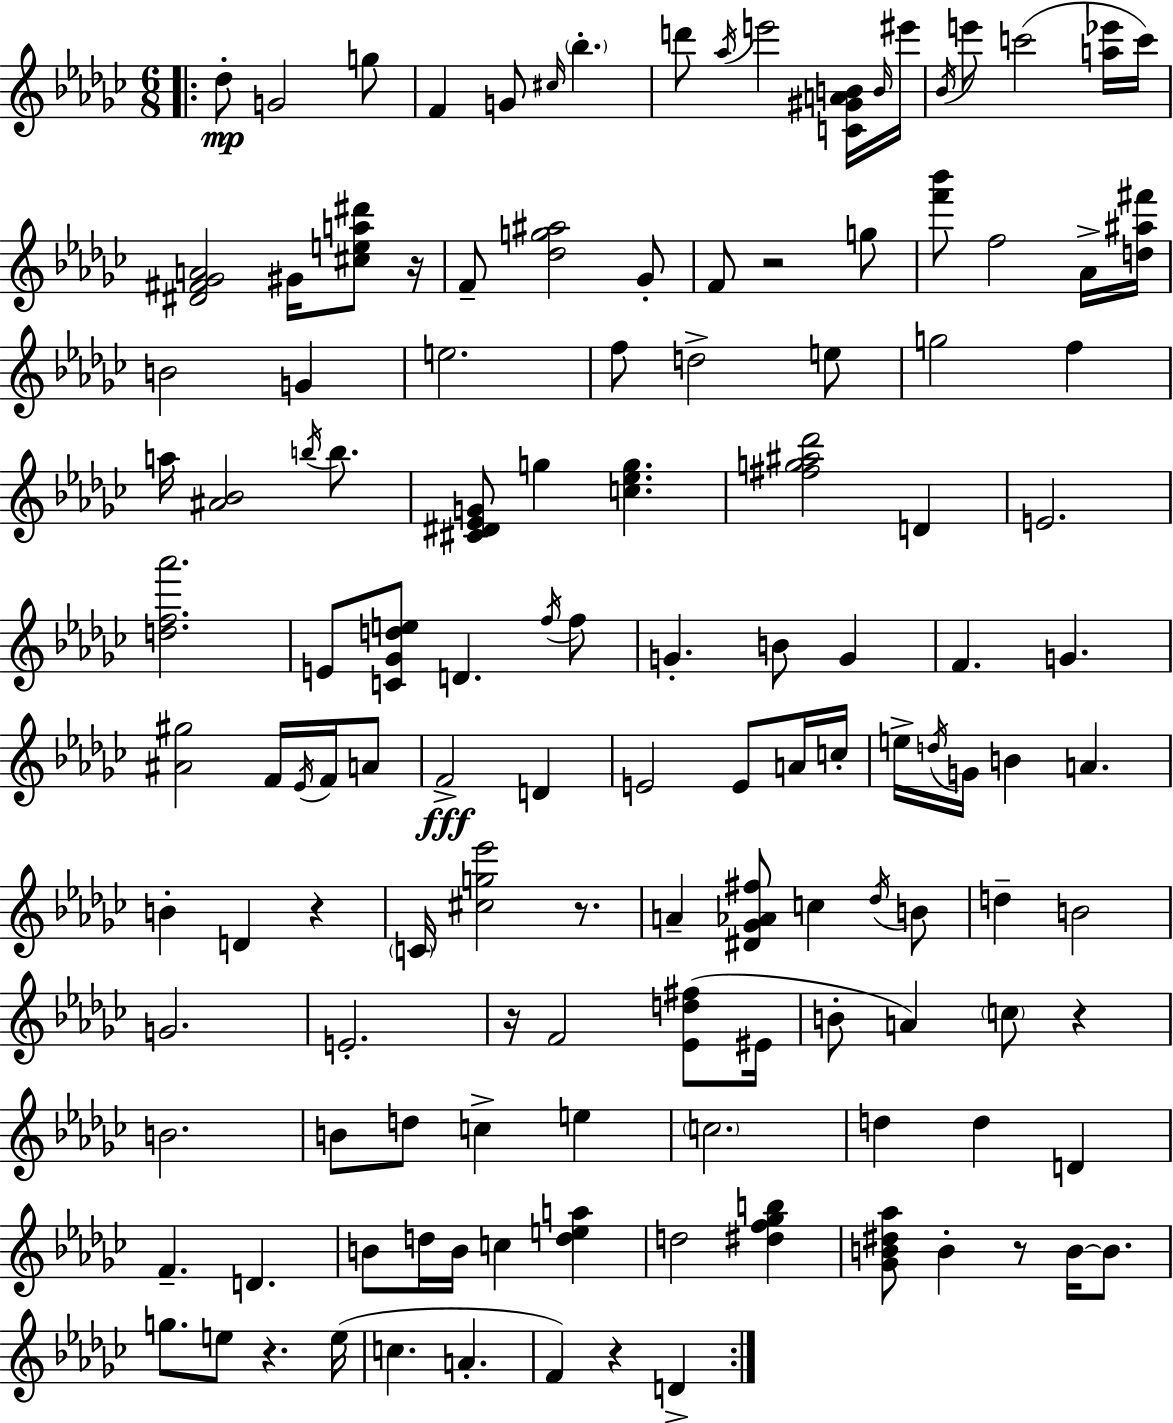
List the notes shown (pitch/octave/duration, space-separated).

Db5/e G4/h G5/e F4/q G4/e {C#5/s} Bb5/q. D6/e {Ab5/s} E6/h [C4,G#4,A4,B4]/s {B4/s} E#6/s {Bb4/s} E6/e C6/h [A5,Eb6]/s C6/s [D#4,F#4,Gb4,A4]/h G#4/s [C#5,E5,A5,D#6]/e R/s F4/e [Db5,G5,A#5]/h Gb4/e F4/e R/h G5/e [F6,Bb6]/e F5/h Ab4/s [D5,A#5,F#6]/s B4/h G4/q E5/h. F5/e D5/h E5/e G5/h F5/q A5/s [A#4,Bb4]/h {B5/s} B5/e. [C#4,D#4,Eb4,G4]/e G5/q [C5,Eb5,G5]/q. [F#5,G5,A#5,Db6]/h D4/q E4/h. [D5,F5,Ab6]/h. E4/e [C4,Gb4,D5,E5]/e D4/q. {F5/s} F5/e G4/q. B4/e G4/q F4/q. G4/q. [A#4,G#5]/h F4/s {Eb4/s} F4/s A4/e F4/h D4/q E4/h E4/e A4/s C5/s E5/s {D5/s} G4/s B4/q A4/q. B4/q D4/q R/q C4/s [C#5,G5,Eb6]/h R/e. A4/q [D#4,Gb4,Ab4,F#5]/e C5/q {Db5/s} B4/e D5/q B4/h G4/h. E4/h. R/s F4/h [Eb4,D5,F#5]/e E#4/s B4/e A4/q C5/e R/q B4/h. B4/e D5/e C5/q E5/q C5/h. D5/q D5/q D4/q F4/q. D4/q. B4/e D5/s B4/s C5/q [D5,E5,A5]/q D5/h [D#5,F5,Gb5,B5]/q [Gb4,B4,D#5,Ab5]/e B4/q R/e B4/s B4/e. G5/e. E5/e R/q. E5/s C5/q. A4/q. F4/q R/q D4/q